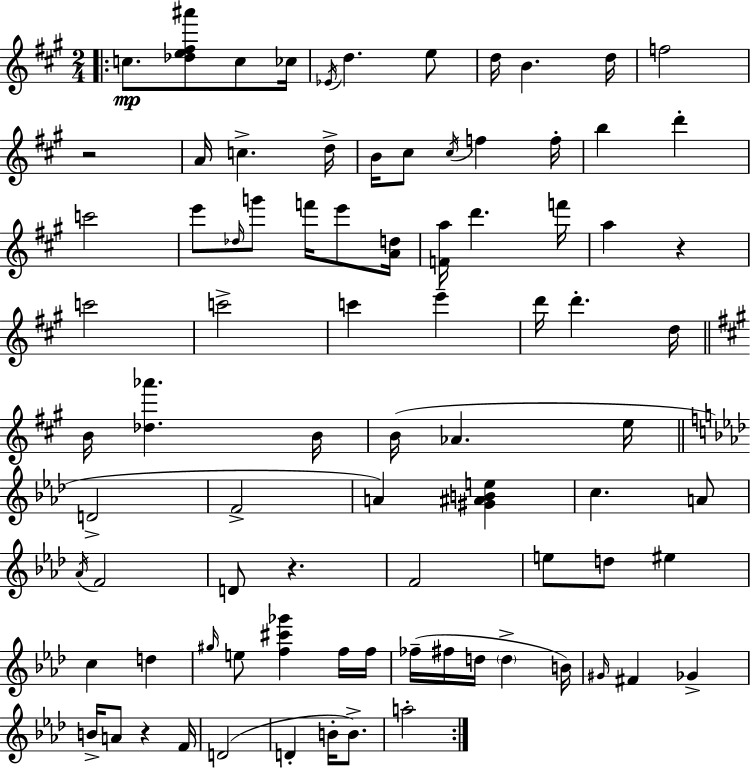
C5/e. [Db5,E5,F#5,A#6]/e C5/e Cb5/s {Eb4/s} D5/q. E5/e D5/s B4/q. D5/s F5/h R/h A4/s C5/q. D5/s B4/s C#5/e {C#5/s} F5/q F5/s B5/q D6/q C6/h E6/e {Db5/s} G6/e F6/s E6/e [A4,D5]/s [F4,A5]/s D6/q. F6/s A5/q R/q C6/h C6/h C6/q E6/q D6/s D6/q. D5/s B4/s [Db5,Ab6]/q. B4/s B4/s Ab4/q. E5/s D4/h F4/h A4/q [G#4,A#4,B4,E5]/q C5/q. A4/e {Ab4/s} F4/h D4/e R/q. F4/h E5/e D5/e E#5/q C5/q D5/q {G#5/s} E5/e [F5,C#6,Gb6]/q F5/s F5/s Fb5/s F#5/s D5/s D5/q B4/s {G#4/s} F#4/q Gb4/q B4/s A4/e R/q F4/s D4/h D4/q B4/s B4/e. A5/h